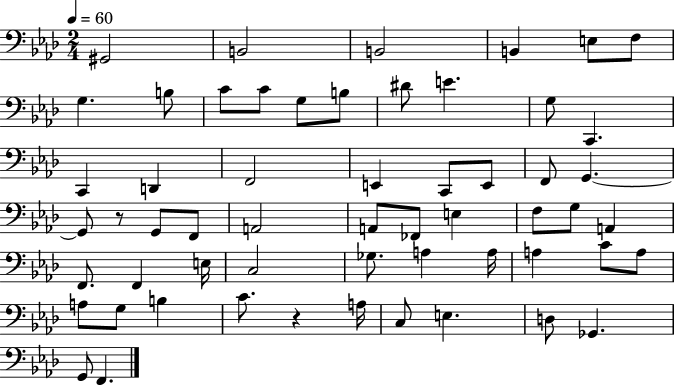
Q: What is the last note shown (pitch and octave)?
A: F2